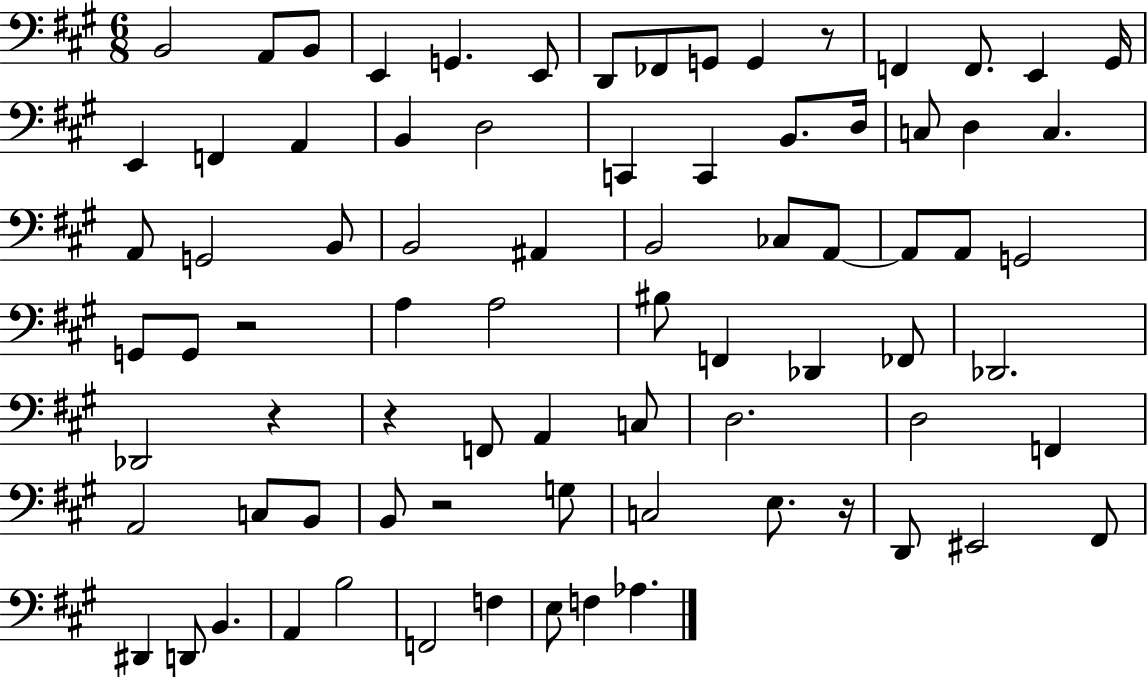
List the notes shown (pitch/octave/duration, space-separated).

B2/h A2/e B2/e E2/q G2/q. E2/e D2/e Fb2/e G2/e G2/q R/e F2/q F2/e. E2/q G#2/s E2/q F2/q A2/q B2/q D3/h C2/q C2/q B2/e. D3/s C3/e D3/q C3/q. A2/e G2/h B2/e B2/h A#2/q B2/h Cb3/e A2/e A2/e A2/e G2/h G2/e G2/e R/h A3/q A3/h B#3/e F2/q Db2/q Fb2/e Db2/h. Db2/h R/q R/q F2/e A2/q C3/e D3/h. D3/h F2/q A2/h C3/e B2/e B2/e R/h G3/e C3/h E3/e. R/s D2/e E#2/h F#2/e D#2/q D2/e B2/q. A2/q B3/h F2/h F3/q E3/e F3/q Ab3/q.